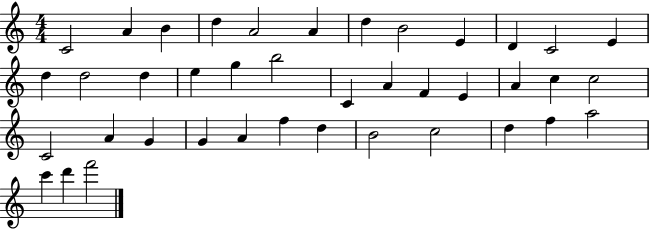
{
  \clef treble
  \numericTimeSignature
  \time 4/4
  \key c \major
  c'2 a'4 b'4 | d''4 a'2 a'4 | d''4 b'2 e'4 | d'4 c'2 e'4 | \break d''4 d''2 d''4 | e''4 g''4 b''2 | c'4 a'4 f'4 e'4 | a'4 c''4 c''2 | \break c'2 a'4 g'4 | g'4 a'4 f''4 d''4 | b'2 c''2 | d''4 f''4 a''2 | \break c'''4 d'''4 f'''2 | \bar "|."
}